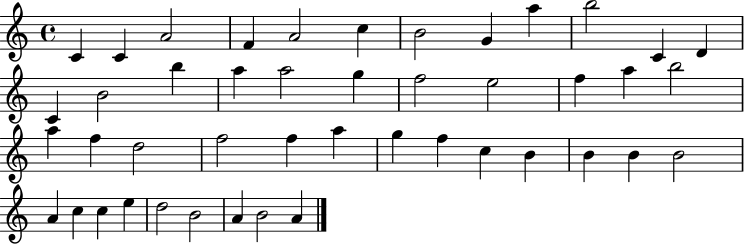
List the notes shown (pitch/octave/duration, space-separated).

C4/q C4/q A4/h F4/q A4/h C5/q B4/h G4/q A5/q B5/h C4/q D4/q C4/q B4/h B5/q A5/q A5/h G5/q F5/h E5/h F5/q A5/q B5/h A5/q F5/q D5/h F5/h F5/q A5/q G5/q F5/q C5/q B4/q B4/q B4/q B4/h A4/q C5/q C5/q E5/q D5/h B4/h A4/q B4/h A4/q